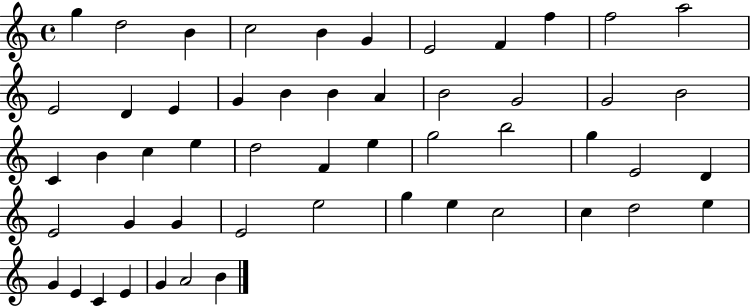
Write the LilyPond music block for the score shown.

{
  \clef treble
  \time 4/4
  \defaultTimeSignature
  \key c \major
  g''4 d''2 b'4 | c''2 b'4 g'4 | e'2 f'4 f''4 | f''2 a''2 | \break e'2 d'4 e'4 | g'4 b'4 b'4 a'4 | b'2 g'2 | g'2 b'2 | \break c'4 b'4 c''4 e''4 | d''2 f'4 e''4 | g''2 b''2 | g''4 e'2 d'4 | \break e'2 g'4 g'4 | e'2 e''2 | g''4 e''4 c''2 | c''4 d''2 e''4 | \break g'4 e'4 c'4 e'4 | g'4 a'2 b'4 | \bar "|."
}